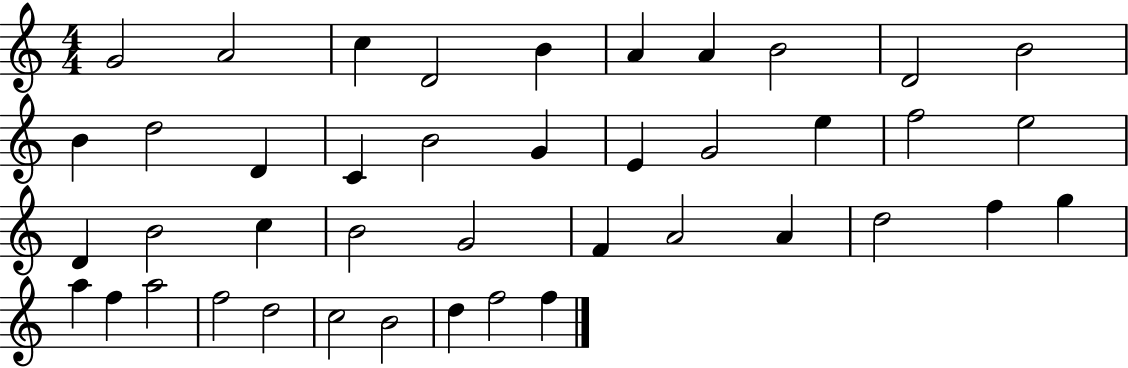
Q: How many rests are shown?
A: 0